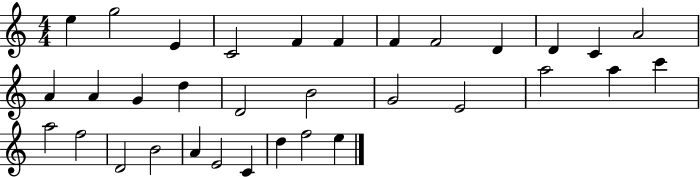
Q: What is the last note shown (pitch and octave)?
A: E5